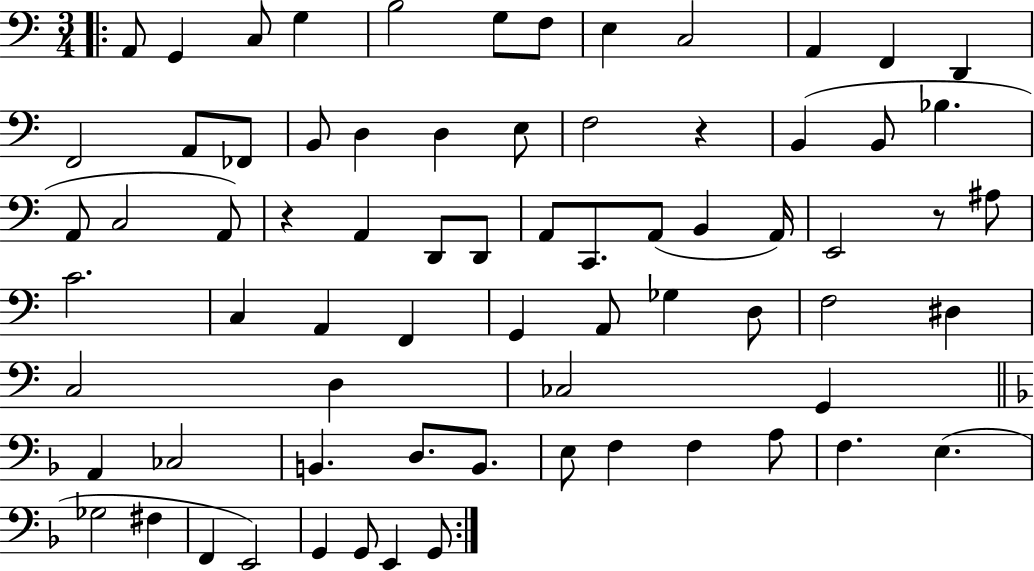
A2/e G2/q C3/e G3/q B3/h G3/e F3/e E3/q C3/h A2/q F2/q D2/q F2/h A2/e Fb2/e B2/e D3/q D3/q E3/e F3/h R/q B2/q B2/e Bb3/q. A2/e C3/h A2/e R/q A2/q D2/e D2/e A2/e C2/e. A2/e B2/q A2/s E2/h R/e A#3/e C4/h. C3/q A2/q F2/q G2/q A2/e Gb3/q D3/e F3/h D#3/q C3/h D3/q Cb3/h G2/q A2/q Cb3/h B2/q. D3/e. B2/e. E3/e F3/q F3/q A3/e F3/q. E3/q. Gb3/h F#3/q F2/q E2/h G2/q G2/e E2/q G2/e